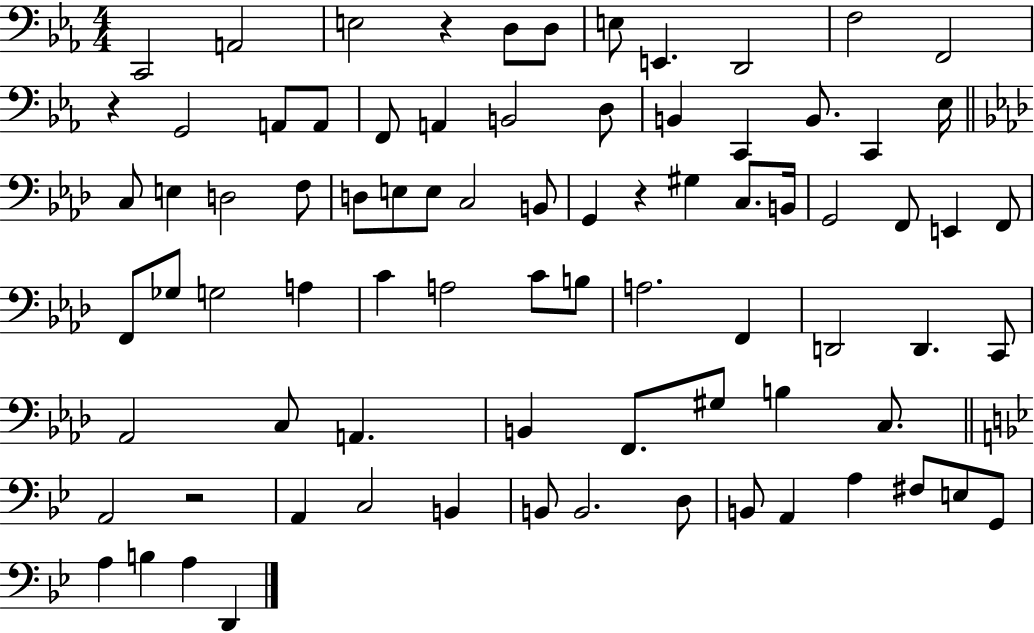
X:1
T:
M:4/4
L:1/8
K:Eb clef=bass
C,,4 =A,,4 | =E,4 z2 D, D, | =E, =E,,3 D,,4 | F,4 F,,4 |
z2 G,,4 =A,, =A,, | F,, =A,,2 =B,,4 D, | =B,,2 C,,2 =B,,3/2 C,,2 E,/2 ||
K:Ab clef=bass
C, =E,2 =D,4 F, | =D, =E, =E, C,4 =B,, | G,,2 z2 ^G,2 C,3/2 =B,,/2 | G,,4 F,, =E,,2 F,, |
F,, _G, =G,4 =A,2 | C2 =A,4 C =B, | =A,6 F,,2 | =D,,4 =D,,3 C,, |
A,,4 C, =A,,3 | =B,,2 F,,3/2 ^G, =B,2 C,3/2 ||
K:Gm clef=bass
A,,4 z4 | A,,2 C,4 =B,,2 | =B,, =B,,6 D, | =B,, A,,2 A,2 ^F, =E, G,, |
A,2 =B,2 A,2 D,,2 |]